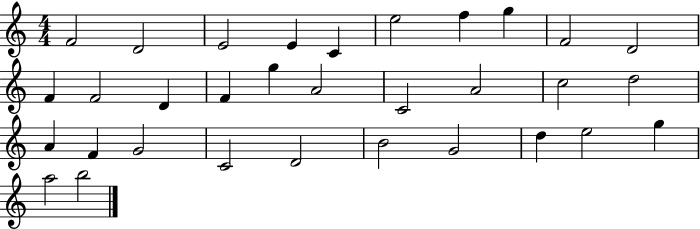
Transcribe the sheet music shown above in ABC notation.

X:1
T:
M:4/4
L:1/8
K:C
F4 D4 | E4 E2 C2 | e4 f2 g2 | F4 D4 |
F2 F4 D2 | F2 g2 A4 | C4 A4 | c4 d4 |
A2 F2 G4 | C4 D4 | B4 G4 | d2 e4 g2 |
a4 b4 |]